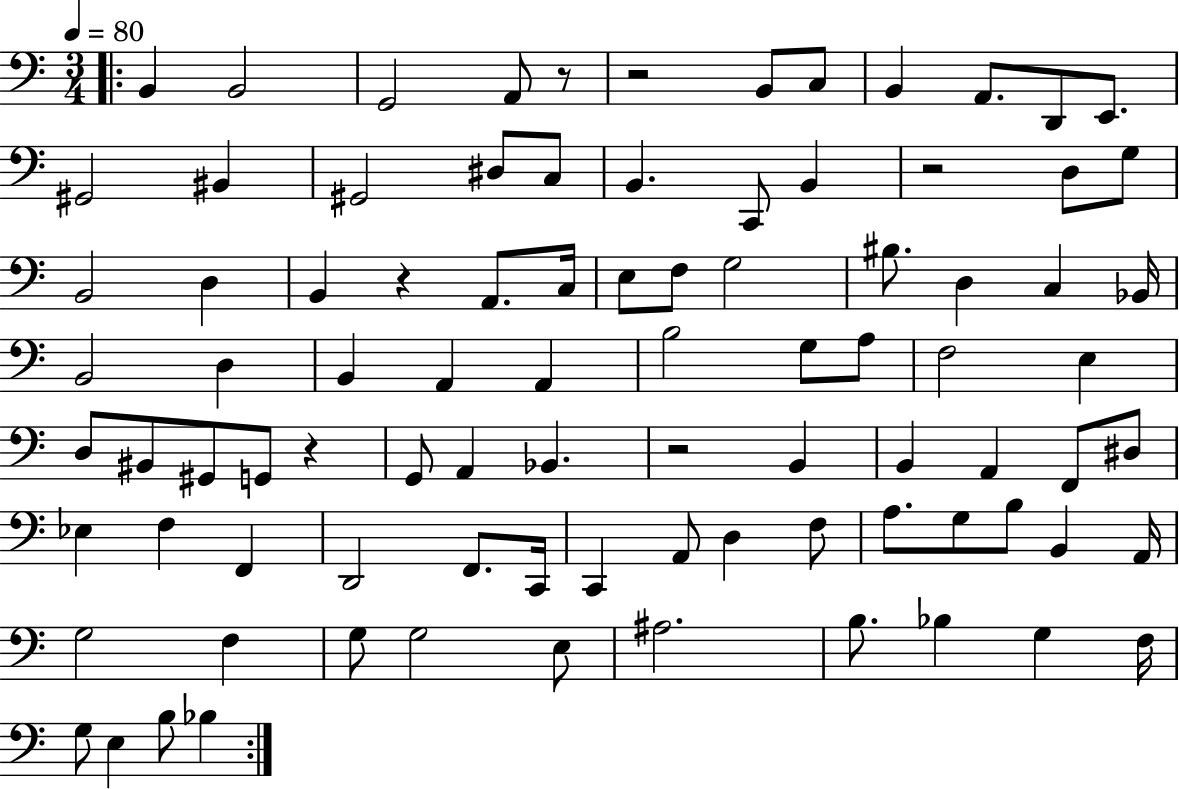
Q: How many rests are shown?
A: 6